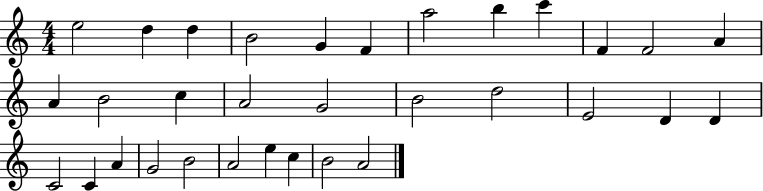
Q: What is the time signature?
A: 4/4